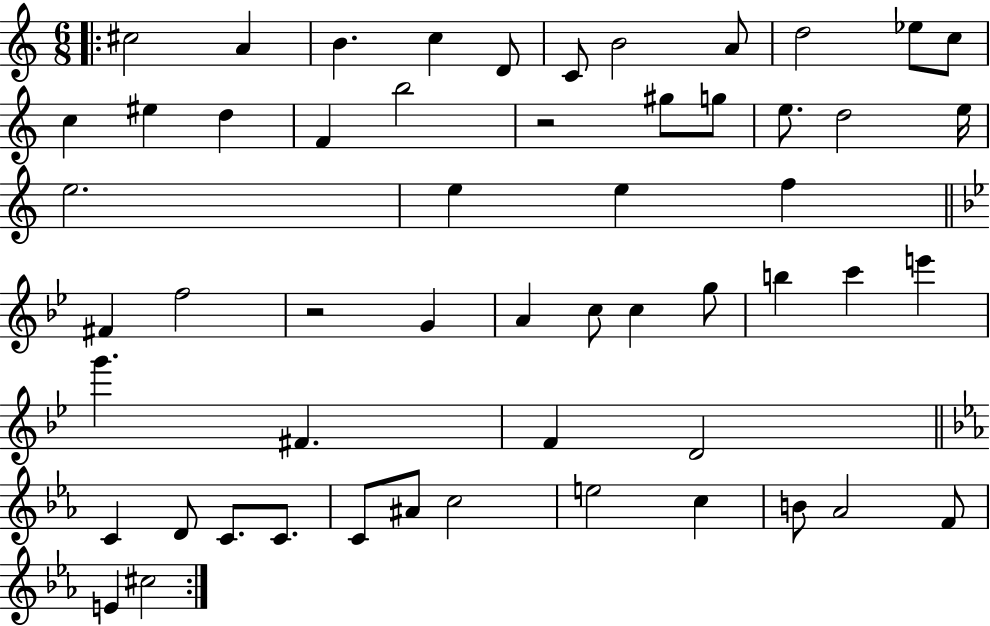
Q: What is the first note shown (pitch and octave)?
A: C#5